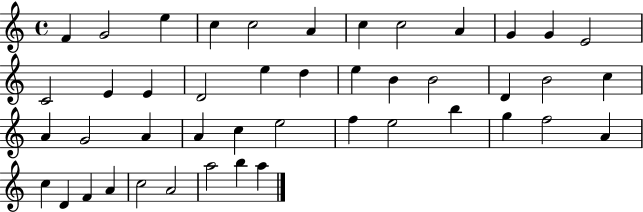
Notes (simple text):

F4/q G4/h E5/q C5/q C5/h A4/q C5/q C5/h A4/q G4/q G4/q E4/h C4/h E4/q E4/q D4/h E5/q D5/q E5/q B4/q B4/h D4/q B4/h C5/q A4/q G4/h A4/q A4/q C5/q E5/h F5/q E5/h B5/q G5/q F5/h A4/q C5/q D4/q F4/q A4/q C5/h A4/h A5/h B5/q A5/q